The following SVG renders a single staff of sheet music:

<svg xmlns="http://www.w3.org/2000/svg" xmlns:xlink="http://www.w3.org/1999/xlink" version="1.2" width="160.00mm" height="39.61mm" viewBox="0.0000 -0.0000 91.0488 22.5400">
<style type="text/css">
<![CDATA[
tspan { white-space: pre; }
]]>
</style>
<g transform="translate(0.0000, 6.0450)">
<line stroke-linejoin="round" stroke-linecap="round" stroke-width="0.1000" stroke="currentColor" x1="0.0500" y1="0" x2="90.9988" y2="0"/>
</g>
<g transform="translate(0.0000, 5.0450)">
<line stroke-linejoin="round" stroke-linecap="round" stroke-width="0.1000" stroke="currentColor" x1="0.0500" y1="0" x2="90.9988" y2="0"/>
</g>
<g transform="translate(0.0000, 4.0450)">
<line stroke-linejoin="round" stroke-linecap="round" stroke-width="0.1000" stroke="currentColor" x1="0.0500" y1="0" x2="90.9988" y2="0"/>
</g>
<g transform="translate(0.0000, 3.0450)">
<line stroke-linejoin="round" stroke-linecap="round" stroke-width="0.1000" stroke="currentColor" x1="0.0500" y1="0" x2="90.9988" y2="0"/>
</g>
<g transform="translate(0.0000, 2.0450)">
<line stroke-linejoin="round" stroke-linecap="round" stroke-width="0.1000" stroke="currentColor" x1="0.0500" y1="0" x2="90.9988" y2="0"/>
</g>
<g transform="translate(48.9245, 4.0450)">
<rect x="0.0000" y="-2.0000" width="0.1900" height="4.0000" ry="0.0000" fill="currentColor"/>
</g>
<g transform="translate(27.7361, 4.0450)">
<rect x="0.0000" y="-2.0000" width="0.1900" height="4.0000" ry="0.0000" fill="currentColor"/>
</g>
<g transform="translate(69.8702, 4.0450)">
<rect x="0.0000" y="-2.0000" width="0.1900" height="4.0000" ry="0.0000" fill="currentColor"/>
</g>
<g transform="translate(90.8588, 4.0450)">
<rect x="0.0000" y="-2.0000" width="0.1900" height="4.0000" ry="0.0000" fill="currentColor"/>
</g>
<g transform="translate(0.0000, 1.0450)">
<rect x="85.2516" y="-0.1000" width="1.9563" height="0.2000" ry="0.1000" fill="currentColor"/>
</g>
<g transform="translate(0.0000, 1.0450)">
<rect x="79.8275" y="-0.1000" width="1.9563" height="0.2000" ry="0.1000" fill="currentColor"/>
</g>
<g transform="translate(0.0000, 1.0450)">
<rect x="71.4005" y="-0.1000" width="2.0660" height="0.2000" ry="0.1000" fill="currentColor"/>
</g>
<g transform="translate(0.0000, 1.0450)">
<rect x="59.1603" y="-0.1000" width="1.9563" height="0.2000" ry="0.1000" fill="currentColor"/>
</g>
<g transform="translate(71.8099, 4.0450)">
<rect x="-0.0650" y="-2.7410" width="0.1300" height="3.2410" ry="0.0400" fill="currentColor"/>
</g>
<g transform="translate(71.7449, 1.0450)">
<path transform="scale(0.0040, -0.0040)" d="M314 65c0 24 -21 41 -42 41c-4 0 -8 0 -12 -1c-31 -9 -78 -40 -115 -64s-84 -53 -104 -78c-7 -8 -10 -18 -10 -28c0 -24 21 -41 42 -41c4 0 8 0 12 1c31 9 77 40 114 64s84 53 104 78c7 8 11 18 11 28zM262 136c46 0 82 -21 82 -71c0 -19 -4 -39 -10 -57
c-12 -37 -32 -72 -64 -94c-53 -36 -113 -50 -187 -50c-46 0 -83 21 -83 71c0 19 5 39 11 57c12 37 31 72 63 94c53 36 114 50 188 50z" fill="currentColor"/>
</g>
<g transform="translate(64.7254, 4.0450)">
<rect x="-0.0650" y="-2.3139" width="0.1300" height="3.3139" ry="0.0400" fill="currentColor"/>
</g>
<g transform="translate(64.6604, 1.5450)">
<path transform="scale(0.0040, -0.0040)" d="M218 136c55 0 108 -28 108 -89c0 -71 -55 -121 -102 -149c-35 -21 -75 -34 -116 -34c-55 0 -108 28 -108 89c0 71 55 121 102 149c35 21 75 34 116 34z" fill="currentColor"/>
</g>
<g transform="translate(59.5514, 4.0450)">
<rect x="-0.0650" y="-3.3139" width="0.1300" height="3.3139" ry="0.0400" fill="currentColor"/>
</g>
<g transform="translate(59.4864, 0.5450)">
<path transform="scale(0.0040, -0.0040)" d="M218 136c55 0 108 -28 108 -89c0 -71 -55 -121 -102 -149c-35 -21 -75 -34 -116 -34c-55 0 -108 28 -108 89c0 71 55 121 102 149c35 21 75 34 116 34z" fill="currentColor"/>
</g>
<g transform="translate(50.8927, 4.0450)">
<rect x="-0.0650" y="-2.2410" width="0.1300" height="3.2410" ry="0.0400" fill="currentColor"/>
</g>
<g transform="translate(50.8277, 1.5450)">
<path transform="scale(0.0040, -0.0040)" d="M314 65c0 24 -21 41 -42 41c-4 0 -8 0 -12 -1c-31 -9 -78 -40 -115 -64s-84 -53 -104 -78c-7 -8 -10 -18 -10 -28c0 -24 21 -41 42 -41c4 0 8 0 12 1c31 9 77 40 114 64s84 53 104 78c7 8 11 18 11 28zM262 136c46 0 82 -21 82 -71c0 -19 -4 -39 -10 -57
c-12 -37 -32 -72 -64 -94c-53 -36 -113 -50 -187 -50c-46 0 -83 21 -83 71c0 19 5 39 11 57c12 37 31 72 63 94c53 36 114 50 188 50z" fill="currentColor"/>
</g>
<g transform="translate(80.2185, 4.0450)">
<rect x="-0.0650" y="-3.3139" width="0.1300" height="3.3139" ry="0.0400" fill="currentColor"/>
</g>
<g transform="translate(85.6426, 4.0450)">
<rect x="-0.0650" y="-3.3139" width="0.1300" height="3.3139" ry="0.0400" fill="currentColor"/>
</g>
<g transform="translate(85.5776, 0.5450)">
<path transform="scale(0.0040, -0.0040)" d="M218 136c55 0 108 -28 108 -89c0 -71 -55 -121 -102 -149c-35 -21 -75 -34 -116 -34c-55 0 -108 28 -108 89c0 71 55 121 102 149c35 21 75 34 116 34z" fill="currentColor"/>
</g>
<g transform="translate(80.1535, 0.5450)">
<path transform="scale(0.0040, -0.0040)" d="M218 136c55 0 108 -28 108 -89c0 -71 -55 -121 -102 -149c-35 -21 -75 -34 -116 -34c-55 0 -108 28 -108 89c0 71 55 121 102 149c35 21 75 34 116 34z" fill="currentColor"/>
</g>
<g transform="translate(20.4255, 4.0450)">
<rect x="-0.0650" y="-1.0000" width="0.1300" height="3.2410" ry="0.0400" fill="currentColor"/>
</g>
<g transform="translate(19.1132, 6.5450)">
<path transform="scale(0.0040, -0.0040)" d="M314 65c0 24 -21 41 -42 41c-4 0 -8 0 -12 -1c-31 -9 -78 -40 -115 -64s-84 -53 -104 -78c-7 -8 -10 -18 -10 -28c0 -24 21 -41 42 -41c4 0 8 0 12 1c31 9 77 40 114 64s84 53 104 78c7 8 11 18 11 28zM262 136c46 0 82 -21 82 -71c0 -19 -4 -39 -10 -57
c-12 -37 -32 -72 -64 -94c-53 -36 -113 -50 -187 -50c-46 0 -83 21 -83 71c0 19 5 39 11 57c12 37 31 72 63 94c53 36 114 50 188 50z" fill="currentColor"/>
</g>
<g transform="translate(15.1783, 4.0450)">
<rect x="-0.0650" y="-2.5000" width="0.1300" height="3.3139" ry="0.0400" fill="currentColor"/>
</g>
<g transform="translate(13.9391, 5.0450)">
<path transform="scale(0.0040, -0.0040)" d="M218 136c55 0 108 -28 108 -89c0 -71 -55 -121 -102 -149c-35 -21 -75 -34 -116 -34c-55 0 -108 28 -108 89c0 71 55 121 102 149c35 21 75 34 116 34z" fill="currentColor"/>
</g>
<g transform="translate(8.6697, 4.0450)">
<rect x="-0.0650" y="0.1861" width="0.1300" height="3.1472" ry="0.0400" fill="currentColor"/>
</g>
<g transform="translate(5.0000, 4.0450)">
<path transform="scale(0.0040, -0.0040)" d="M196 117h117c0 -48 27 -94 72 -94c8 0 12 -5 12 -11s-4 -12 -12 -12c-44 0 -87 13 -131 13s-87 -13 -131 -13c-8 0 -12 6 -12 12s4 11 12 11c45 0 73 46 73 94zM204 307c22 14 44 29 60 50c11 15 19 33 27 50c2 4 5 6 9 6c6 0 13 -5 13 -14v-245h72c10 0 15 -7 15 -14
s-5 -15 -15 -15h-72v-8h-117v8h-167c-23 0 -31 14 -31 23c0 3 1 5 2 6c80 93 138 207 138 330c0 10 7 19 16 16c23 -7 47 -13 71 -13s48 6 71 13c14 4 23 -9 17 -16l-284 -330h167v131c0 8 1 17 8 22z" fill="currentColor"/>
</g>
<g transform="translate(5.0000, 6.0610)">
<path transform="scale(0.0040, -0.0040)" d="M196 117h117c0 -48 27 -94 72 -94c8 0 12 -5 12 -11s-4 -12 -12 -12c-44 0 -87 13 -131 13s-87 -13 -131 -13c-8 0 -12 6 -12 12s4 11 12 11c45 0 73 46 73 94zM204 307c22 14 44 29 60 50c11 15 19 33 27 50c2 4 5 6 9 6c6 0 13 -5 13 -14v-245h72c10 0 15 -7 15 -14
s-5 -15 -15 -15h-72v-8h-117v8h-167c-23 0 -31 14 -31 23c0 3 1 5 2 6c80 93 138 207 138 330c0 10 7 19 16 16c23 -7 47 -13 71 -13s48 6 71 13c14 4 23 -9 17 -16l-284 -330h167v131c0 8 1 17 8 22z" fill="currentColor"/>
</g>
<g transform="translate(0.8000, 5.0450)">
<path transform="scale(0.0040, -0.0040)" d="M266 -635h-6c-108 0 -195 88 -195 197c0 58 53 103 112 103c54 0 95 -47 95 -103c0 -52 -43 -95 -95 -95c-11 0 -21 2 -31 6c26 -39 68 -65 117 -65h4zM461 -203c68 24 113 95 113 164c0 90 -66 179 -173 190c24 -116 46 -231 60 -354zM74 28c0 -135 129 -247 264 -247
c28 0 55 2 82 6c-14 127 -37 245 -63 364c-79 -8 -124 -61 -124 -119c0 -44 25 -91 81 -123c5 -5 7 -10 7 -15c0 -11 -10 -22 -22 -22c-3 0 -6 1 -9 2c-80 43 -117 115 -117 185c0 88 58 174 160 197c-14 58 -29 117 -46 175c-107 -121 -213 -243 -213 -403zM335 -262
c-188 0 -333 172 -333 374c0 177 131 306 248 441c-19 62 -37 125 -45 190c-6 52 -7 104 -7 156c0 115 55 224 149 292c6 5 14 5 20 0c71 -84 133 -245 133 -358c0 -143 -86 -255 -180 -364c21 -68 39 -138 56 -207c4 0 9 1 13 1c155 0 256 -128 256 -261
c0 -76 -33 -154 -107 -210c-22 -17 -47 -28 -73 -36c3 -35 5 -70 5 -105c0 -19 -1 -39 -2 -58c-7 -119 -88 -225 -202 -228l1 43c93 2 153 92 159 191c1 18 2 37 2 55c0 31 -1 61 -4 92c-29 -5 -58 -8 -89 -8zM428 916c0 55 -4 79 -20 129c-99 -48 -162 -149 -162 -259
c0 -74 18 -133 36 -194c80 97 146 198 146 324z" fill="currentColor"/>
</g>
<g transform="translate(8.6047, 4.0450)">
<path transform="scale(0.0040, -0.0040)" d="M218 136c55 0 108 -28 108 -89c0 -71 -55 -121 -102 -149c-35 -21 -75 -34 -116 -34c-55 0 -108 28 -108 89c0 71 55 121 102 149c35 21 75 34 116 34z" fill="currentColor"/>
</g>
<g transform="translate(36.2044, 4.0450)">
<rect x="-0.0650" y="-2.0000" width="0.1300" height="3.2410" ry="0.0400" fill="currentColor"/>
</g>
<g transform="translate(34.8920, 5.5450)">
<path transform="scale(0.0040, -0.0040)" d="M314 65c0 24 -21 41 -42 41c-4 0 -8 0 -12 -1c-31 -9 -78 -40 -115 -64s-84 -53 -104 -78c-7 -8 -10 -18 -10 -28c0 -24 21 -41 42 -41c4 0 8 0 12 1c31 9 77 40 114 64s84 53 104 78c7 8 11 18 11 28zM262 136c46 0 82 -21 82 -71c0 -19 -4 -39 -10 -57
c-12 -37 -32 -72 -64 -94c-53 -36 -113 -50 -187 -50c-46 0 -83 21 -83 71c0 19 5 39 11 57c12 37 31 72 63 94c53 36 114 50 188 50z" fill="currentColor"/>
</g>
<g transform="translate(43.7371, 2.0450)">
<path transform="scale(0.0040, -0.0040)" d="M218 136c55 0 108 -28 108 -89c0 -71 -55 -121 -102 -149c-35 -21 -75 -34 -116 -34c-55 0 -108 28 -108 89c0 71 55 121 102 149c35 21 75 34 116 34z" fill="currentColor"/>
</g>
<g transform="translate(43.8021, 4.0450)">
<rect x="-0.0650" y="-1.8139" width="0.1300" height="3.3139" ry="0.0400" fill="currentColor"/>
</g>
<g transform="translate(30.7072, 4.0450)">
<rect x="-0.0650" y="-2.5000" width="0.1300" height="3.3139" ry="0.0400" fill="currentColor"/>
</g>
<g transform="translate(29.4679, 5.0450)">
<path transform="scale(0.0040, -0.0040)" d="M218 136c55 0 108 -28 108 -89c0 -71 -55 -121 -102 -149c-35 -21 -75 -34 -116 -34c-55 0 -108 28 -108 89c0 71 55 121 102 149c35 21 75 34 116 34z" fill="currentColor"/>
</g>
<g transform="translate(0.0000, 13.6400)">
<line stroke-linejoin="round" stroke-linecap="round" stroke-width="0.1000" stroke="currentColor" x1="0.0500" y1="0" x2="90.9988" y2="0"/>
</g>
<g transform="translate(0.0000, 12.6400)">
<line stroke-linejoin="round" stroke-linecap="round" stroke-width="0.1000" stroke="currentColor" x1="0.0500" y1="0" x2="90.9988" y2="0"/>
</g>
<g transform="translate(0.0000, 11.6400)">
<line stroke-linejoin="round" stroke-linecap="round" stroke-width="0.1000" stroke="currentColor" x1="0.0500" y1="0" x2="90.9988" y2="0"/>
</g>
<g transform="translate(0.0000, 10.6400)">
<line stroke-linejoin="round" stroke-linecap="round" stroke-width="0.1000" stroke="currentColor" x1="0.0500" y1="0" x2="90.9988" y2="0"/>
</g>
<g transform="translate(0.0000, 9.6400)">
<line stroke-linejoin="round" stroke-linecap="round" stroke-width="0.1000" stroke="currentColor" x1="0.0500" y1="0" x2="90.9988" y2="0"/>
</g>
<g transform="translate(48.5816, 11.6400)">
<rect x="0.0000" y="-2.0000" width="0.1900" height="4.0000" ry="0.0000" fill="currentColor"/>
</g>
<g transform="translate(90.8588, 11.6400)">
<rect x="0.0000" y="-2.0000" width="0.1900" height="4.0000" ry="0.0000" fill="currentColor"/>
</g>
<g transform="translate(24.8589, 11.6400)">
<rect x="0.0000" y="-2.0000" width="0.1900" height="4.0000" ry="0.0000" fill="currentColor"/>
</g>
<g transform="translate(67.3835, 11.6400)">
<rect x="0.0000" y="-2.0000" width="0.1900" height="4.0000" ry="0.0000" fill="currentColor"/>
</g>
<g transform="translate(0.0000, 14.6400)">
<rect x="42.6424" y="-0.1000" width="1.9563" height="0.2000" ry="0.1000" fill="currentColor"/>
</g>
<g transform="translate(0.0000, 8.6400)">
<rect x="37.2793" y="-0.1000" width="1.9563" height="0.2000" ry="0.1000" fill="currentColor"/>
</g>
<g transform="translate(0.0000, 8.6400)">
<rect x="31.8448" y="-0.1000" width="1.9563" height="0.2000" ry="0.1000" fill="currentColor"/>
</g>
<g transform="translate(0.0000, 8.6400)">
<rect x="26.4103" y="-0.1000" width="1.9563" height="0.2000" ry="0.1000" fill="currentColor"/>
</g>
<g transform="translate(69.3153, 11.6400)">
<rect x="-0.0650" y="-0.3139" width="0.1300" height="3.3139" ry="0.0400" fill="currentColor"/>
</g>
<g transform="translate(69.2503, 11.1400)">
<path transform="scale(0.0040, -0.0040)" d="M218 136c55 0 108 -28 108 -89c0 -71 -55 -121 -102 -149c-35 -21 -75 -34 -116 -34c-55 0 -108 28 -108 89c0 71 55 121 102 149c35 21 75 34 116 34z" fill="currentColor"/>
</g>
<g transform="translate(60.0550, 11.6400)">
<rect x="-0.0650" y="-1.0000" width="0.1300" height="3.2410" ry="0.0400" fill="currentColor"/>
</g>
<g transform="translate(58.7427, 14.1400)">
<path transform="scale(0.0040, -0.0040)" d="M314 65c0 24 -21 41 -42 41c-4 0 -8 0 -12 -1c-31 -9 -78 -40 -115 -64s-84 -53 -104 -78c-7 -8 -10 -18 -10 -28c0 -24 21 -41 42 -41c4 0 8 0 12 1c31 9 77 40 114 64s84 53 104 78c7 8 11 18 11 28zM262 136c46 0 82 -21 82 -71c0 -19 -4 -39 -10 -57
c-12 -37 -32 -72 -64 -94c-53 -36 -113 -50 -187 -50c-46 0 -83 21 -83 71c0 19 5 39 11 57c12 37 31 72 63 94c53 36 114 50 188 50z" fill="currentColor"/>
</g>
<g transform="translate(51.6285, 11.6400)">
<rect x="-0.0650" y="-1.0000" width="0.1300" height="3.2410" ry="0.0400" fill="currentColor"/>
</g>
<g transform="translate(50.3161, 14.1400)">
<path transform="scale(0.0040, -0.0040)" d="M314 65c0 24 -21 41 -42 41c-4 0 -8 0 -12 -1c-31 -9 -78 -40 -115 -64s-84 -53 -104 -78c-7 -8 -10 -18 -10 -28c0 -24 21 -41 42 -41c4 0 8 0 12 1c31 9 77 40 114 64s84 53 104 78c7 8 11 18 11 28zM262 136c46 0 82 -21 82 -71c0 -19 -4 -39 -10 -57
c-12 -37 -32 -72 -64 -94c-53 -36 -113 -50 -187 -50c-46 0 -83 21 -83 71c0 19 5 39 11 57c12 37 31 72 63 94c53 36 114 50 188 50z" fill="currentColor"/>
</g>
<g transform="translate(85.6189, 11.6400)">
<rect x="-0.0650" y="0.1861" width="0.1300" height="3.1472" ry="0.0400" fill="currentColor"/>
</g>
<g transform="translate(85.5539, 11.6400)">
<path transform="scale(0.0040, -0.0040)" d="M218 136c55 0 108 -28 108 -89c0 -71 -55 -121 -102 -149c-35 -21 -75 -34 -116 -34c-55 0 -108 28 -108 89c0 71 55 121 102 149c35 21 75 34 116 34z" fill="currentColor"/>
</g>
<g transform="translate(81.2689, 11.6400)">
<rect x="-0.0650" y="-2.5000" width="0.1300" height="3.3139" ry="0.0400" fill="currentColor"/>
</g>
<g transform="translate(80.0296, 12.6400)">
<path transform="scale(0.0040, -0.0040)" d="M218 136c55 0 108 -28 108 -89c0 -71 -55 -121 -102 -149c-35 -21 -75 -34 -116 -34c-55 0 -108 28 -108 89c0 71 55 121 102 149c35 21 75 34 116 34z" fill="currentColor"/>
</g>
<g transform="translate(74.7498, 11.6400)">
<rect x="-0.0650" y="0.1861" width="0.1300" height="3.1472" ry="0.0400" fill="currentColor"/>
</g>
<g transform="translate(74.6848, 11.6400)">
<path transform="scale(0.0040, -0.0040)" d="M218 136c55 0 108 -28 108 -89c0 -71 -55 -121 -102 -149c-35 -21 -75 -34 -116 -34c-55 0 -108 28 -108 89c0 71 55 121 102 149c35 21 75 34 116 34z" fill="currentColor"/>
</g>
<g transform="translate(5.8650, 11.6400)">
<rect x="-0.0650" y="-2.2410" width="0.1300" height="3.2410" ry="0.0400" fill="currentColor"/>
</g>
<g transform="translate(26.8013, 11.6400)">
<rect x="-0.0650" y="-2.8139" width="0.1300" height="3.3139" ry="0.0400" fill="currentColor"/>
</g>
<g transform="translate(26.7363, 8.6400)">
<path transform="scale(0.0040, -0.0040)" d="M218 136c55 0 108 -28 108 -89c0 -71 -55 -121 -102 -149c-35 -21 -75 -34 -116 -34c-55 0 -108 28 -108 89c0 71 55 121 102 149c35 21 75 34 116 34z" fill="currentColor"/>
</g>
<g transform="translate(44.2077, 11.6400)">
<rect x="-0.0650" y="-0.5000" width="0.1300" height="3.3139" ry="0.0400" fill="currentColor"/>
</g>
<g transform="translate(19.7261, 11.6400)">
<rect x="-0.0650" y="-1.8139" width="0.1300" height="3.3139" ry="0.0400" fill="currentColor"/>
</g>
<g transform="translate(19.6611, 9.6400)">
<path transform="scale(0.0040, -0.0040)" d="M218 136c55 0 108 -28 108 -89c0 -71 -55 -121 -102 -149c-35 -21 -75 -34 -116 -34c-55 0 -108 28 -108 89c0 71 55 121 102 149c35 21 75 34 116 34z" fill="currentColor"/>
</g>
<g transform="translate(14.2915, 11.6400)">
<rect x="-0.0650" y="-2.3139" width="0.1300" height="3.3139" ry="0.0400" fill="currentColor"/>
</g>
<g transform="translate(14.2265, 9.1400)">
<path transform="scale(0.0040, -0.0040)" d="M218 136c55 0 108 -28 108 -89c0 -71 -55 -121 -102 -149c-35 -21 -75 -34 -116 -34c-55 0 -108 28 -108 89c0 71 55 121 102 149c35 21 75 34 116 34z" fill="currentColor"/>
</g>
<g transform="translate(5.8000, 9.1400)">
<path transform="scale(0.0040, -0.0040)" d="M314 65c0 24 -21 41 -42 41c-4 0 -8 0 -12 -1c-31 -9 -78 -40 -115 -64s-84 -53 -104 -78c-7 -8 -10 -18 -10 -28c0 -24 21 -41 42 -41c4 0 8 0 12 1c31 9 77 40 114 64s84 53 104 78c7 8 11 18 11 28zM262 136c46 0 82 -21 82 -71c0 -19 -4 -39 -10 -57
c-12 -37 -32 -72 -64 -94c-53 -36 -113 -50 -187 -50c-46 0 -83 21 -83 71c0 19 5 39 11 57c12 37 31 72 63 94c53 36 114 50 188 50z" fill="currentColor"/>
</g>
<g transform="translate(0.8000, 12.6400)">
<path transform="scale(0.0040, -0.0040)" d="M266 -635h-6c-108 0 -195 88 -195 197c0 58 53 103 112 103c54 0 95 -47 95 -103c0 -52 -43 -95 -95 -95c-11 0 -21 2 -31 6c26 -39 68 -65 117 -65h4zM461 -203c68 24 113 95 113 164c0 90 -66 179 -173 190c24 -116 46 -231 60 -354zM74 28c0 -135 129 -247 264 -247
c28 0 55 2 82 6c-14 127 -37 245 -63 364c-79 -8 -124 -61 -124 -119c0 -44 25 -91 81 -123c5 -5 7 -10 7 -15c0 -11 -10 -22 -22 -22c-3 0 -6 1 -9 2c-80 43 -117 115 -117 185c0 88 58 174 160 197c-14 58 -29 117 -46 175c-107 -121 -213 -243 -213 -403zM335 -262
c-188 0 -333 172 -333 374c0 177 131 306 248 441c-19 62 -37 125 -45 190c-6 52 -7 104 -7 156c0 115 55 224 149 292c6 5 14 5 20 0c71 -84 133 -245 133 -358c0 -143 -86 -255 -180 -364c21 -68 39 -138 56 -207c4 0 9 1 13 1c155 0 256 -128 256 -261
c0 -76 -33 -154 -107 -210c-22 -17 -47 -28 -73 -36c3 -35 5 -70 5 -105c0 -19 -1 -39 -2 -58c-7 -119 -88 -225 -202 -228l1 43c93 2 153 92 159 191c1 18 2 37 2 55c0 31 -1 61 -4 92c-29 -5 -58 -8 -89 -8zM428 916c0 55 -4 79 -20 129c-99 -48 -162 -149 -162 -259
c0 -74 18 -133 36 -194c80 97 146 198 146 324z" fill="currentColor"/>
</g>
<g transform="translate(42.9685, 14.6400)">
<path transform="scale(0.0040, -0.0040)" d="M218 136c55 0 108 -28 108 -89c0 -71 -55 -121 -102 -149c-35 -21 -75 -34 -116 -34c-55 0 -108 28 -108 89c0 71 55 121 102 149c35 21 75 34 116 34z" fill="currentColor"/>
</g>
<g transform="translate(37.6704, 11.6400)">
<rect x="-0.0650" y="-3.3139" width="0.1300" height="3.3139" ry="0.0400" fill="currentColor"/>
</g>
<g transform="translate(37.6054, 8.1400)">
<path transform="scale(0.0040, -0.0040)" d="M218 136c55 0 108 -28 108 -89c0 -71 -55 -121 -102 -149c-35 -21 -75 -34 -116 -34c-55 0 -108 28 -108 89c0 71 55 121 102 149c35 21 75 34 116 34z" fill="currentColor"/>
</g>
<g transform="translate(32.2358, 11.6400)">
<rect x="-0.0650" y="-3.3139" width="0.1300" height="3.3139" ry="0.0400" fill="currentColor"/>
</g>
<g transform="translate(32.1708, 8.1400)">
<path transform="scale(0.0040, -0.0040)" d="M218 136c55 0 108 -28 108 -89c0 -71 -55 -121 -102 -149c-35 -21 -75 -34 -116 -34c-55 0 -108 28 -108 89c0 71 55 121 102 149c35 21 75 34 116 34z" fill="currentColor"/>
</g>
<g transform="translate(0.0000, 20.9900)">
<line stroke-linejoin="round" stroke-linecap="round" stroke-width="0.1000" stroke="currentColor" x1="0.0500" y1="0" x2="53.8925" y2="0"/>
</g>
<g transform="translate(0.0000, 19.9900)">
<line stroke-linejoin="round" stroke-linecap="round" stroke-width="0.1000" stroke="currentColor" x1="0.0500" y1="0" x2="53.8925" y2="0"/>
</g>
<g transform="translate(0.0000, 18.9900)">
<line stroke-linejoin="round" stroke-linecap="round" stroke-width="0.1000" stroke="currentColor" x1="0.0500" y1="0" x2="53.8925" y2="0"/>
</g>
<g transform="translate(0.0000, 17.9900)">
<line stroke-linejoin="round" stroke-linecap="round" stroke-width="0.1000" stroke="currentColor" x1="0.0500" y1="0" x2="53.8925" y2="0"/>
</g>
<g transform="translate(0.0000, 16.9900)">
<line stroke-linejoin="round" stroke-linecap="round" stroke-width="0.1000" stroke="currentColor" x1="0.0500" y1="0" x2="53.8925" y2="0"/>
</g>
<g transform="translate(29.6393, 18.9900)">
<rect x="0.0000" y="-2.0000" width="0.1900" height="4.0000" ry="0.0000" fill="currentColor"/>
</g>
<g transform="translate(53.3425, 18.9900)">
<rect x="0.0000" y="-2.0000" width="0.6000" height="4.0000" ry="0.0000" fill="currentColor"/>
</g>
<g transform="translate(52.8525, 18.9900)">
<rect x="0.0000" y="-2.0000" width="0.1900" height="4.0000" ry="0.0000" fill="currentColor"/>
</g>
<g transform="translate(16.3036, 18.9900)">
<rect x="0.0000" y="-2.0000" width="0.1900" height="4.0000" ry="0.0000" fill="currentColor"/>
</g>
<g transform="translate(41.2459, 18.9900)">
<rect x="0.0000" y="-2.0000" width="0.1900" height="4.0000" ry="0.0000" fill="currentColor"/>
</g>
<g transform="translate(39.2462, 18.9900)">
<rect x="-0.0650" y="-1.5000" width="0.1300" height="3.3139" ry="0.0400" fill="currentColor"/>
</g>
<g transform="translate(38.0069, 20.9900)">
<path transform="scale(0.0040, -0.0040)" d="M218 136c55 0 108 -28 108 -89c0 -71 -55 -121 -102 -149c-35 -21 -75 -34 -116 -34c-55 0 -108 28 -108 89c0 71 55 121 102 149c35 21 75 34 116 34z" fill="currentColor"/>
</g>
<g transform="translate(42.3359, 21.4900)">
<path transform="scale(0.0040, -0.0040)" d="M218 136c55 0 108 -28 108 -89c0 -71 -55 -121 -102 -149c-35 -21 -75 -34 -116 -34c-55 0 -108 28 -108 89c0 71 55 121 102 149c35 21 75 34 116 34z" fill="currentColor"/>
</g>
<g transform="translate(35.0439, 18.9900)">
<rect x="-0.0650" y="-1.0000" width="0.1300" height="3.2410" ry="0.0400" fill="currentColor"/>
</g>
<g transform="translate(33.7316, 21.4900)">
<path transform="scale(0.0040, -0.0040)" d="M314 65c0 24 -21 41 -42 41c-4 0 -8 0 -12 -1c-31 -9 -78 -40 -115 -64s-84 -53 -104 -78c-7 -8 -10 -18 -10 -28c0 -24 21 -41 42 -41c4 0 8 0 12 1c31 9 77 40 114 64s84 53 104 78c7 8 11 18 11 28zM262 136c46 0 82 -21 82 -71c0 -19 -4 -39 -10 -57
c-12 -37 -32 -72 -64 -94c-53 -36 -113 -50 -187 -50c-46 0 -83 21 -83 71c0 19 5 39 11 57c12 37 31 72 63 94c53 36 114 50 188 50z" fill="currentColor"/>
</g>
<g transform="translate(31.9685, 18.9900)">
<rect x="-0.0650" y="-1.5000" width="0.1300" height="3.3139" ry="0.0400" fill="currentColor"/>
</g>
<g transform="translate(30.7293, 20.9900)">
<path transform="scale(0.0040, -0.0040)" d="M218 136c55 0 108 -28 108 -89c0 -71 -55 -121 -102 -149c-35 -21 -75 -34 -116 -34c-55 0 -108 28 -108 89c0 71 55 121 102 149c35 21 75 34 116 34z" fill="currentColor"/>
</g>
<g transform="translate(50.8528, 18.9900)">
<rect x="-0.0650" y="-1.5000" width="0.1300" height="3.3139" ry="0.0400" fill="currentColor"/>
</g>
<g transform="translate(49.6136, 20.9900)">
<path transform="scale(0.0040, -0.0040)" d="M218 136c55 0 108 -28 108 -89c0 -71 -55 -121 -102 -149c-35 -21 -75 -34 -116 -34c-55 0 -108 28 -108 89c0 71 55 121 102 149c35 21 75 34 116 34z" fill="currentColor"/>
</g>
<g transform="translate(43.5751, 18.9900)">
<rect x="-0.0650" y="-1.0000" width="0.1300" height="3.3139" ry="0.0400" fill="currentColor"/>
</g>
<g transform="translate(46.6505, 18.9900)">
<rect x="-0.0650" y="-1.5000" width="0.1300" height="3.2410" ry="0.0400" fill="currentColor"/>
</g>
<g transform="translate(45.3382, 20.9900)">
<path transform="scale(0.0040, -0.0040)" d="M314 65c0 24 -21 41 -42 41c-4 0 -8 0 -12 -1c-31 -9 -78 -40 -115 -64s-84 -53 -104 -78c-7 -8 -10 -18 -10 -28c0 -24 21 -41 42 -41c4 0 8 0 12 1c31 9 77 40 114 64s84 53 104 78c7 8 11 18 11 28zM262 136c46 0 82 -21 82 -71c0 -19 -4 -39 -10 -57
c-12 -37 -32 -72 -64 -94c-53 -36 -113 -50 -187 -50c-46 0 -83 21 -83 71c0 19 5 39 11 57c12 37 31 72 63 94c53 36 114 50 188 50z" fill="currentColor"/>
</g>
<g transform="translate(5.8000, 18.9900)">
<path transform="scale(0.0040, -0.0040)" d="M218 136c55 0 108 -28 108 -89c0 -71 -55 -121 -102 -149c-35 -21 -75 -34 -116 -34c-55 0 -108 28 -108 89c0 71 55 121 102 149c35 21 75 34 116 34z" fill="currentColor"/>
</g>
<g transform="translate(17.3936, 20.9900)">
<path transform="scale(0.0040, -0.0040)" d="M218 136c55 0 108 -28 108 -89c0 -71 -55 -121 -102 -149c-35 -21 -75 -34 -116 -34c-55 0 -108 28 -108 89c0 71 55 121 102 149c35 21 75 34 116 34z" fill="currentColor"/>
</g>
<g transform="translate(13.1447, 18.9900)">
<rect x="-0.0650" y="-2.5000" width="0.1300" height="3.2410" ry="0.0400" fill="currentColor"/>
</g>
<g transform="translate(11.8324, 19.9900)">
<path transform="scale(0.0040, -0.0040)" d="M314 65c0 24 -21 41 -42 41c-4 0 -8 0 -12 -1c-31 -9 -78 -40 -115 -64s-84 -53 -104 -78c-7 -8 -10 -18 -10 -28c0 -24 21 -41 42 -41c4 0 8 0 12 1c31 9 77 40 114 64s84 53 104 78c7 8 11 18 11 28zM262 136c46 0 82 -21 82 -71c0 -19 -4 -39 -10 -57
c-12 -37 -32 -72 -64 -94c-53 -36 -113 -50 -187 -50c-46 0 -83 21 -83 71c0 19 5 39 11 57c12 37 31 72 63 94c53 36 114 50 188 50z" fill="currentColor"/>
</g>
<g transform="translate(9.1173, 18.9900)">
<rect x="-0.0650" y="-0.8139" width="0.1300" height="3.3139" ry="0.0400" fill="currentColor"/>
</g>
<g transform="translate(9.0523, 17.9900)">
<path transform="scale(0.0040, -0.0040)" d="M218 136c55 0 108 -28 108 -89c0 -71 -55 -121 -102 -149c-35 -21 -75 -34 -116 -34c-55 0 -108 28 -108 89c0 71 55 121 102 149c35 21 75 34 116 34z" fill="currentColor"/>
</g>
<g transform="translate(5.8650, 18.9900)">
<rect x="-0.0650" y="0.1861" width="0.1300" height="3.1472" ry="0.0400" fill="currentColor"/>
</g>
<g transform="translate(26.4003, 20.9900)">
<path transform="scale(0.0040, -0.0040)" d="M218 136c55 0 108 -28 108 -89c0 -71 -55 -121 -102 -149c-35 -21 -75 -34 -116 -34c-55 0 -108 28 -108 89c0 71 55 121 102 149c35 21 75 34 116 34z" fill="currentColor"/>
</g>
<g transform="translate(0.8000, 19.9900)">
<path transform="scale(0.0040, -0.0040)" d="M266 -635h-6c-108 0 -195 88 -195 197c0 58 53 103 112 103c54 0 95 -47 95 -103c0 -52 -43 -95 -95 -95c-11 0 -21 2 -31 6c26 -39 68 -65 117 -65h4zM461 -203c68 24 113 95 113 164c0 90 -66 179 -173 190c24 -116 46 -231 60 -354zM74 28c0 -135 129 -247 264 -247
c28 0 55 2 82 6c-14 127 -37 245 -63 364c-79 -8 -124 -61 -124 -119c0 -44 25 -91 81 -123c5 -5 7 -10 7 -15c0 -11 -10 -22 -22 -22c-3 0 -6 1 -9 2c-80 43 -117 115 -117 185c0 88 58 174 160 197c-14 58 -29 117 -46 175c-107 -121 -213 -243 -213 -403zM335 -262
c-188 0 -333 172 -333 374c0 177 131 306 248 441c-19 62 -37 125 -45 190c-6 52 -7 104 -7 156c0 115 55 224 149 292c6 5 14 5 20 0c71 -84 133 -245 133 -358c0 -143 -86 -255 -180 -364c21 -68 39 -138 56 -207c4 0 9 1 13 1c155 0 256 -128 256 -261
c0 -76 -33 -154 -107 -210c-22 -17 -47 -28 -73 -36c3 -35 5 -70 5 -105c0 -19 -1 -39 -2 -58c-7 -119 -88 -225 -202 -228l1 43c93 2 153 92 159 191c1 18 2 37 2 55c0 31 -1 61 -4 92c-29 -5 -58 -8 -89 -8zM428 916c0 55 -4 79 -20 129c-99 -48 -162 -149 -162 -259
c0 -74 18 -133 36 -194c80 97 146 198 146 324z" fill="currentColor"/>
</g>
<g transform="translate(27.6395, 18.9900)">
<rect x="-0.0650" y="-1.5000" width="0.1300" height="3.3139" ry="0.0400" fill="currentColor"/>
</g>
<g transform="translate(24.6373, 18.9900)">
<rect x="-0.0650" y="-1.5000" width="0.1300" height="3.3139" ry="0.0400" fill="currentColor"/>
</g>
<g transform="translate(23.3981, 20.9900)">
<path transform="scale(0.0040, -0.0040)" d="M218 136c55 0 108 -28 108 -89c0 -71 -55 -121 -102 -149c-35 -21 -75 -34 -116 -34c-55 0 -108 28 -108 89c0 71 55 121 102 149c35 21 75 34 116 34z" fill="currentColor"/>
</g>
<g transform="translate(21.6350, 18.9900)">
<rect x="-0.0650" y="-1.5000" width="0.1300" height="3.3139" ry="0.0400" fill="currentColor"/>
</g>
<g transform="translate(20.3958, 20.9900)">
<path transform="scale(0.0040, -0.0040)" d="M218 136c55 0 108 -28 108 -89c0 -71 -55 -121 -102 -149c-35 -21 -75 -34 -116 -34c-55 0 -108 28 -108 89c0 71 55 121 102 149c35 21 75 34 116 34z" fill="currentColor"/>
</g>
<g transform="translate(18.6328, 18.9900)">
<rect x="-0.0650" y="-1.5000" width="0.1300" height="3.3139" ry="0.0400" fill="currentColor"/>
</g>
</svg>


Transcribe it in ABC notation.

X:1
T:
M:4/4
L:1/8
K:C
B2 G2 D4 | G2 F4 f2 | g4 b2 g2 | a4 b2 b2 |
g4 g2 f2 | a2 b2 b2 C2 | D4 D4 | c2 B2 G2 B2 |
B2 d2 G4 | E2 E2 E2 E2 | E2 D4 E2 | D2 E4 E2 |]